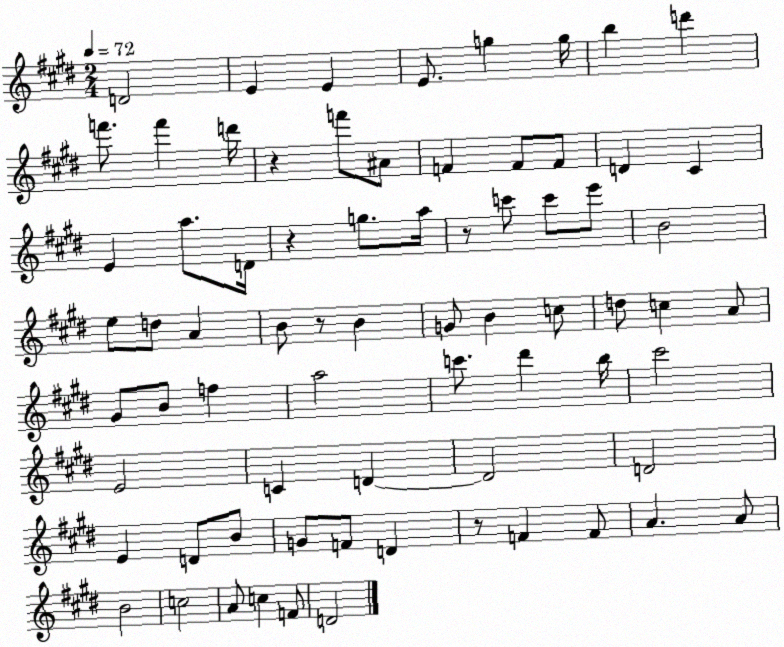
X:1
T:
M:2/4
L:1/8
Q:1/4=72
K:E
=D4 | E2 E2 | E3/2 =g2 =g/2 | b2 =d'2 |
=f'3/2 =f'2 =d'/2 | z2 =f' ^A | =F2 =F =F | =D2 C2 |
E2 a3/2 =D/2 | z2 =g3/2 a/2 | z =c' =c' e' | B4 |
e =d A2 | B z B2 | =G B2 =c | =d =c2 A |
G B =f2 | a4 | =c'3/2 d'2 b/2 | c'4 |
E4 | =C2 =D2- | =D4 | =D4 |
E2 =D B | =G =F =D2 | z =F2 =F | A3 A |
B4 | =c4 | A =c2 =F | =D4 |]